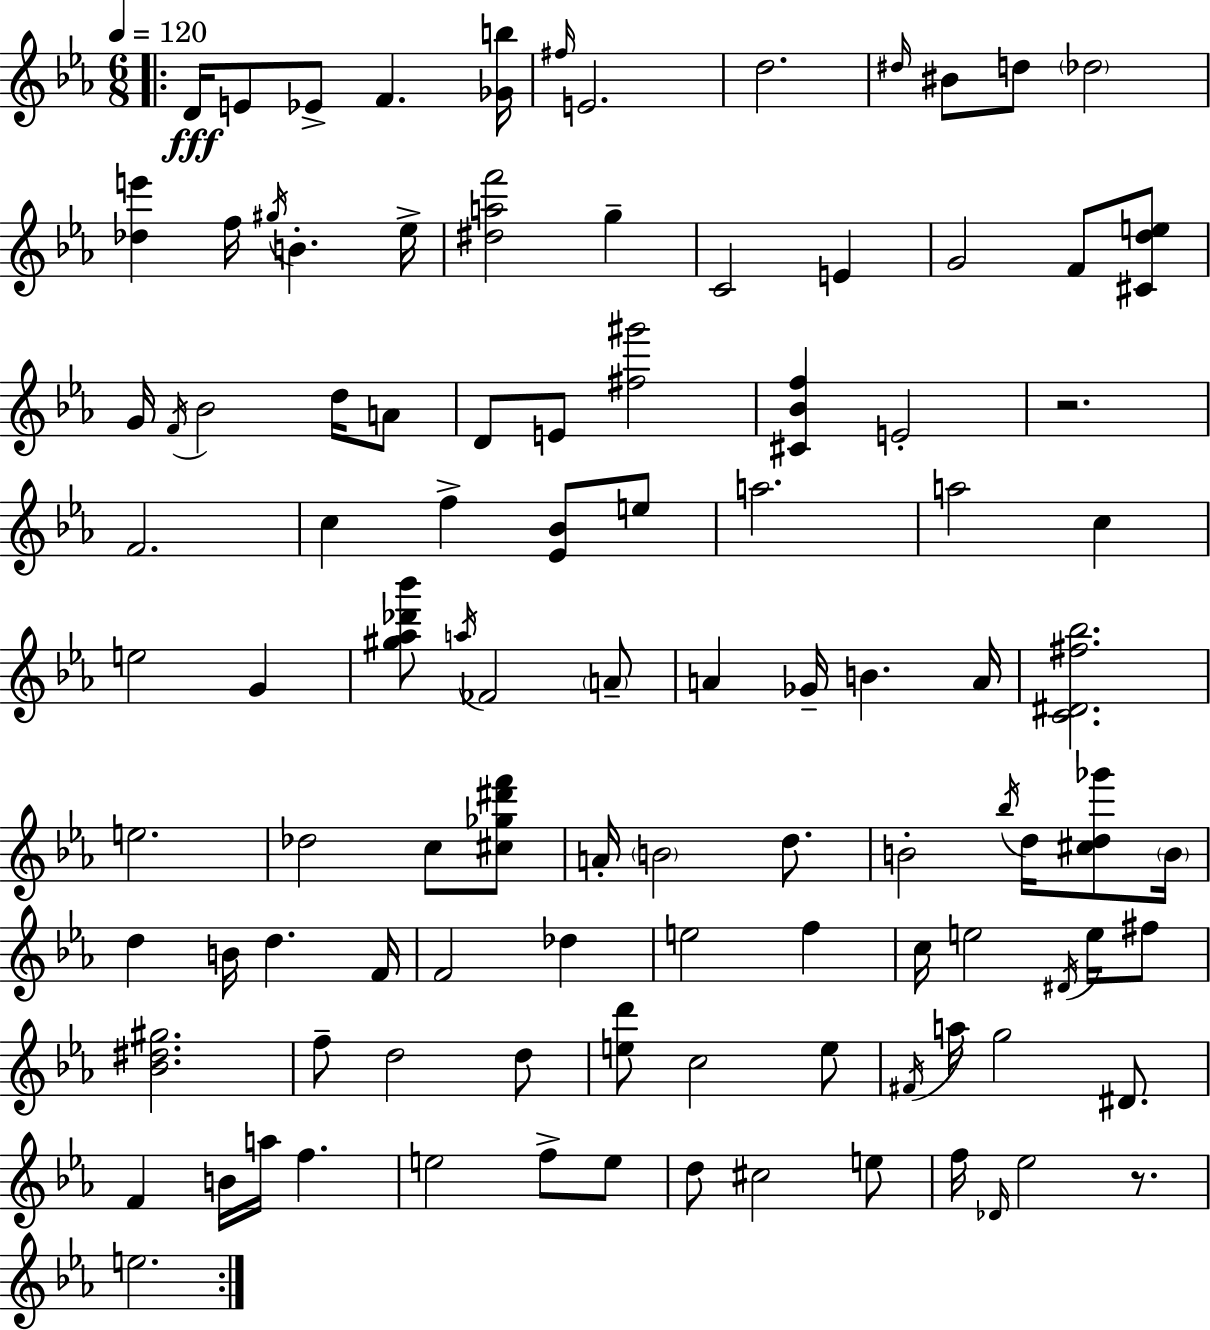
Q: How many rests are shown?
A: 2